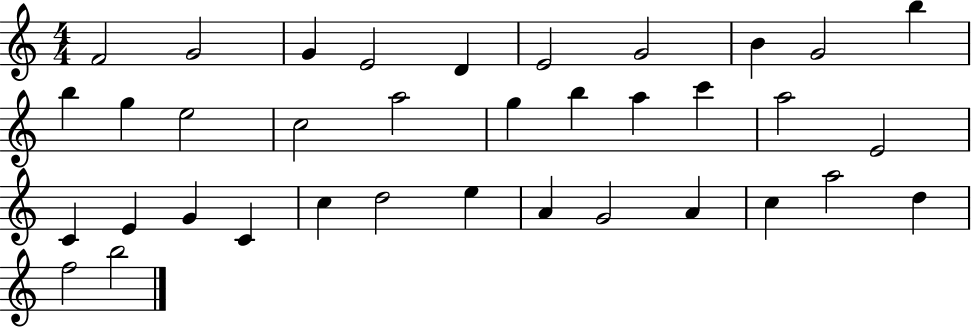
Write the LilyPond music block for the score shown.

{
  \clef treble
  \numericTimeSignature
  \time 4/4
  \key c \major
  f'2 g'2 | g'4 e'2 d'4 | e'2 g'2 | b'4 g'2 b''4 | \break b''4 g''4 e''2 | c''2 a''2 | g''4 b''4 a''4 c'''4 | a''2 e'2 | \break c'4 e'4 g'4 c'4 | c''4 d''2 e''4 | a'4 g'2 a'4 | c''4 a''2 d''4 | \break f''2 b''2 | \bar "|."
}